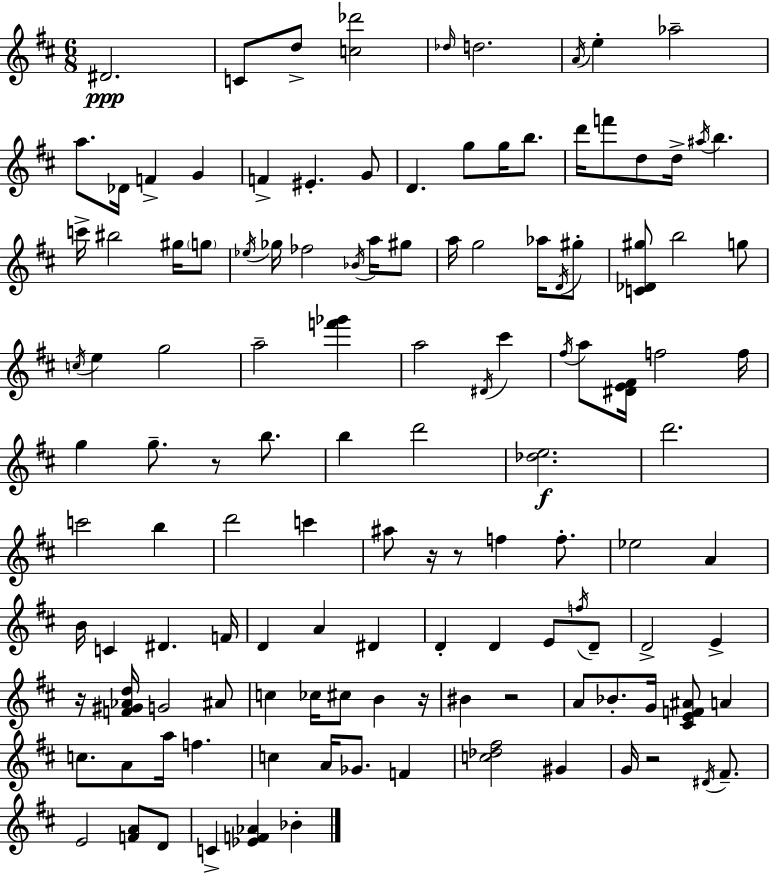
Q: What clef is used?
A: treble